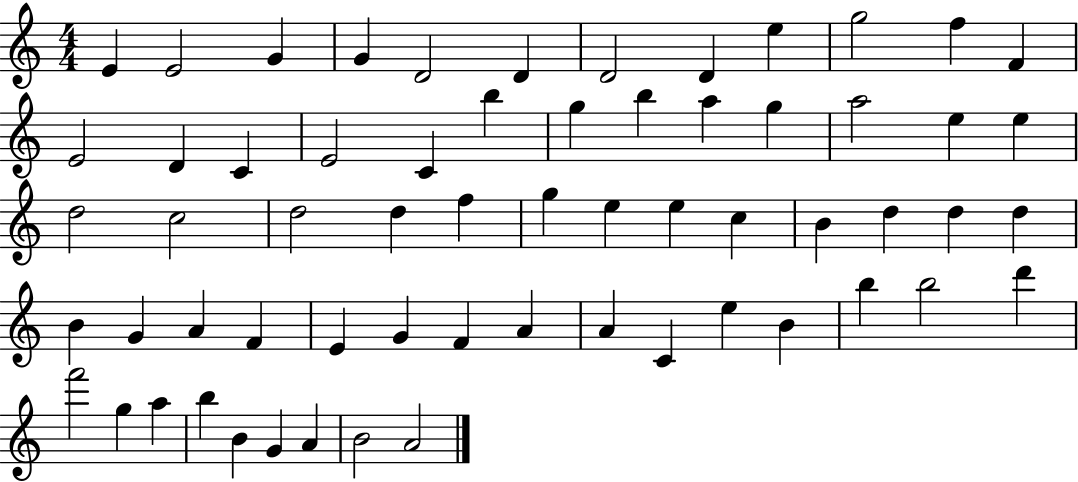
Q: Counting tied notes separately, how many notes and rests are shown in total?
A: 62